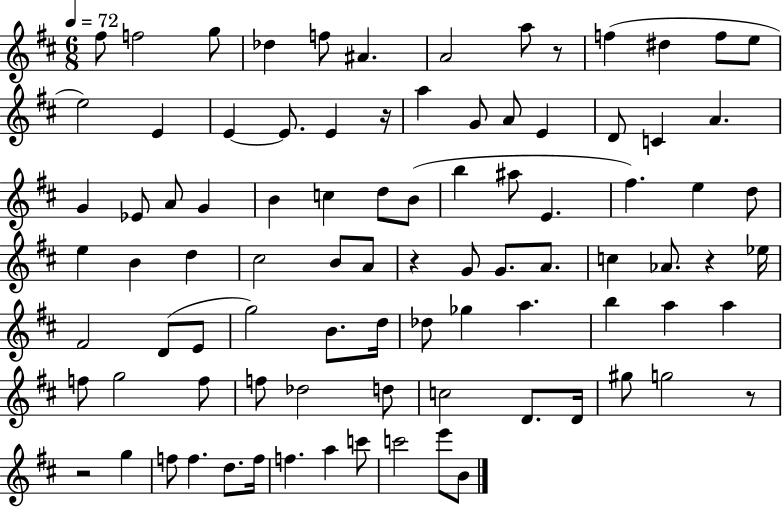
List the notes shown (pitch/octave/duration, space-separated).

F#5/e F5/h G5/e Db5/q F5/e A#4/q. A4/h A5/e R/e F5/q D#5/q F5/e E5/e E5/h E4/q E4/q E4/e. E4/q R/s A5/q G4/e A4/e E4/q D4/e C4/q A4/q. G4/q Eb4/e A4/e G4/q B4/q C5/q D5/e B4/e B5/q A#5/e E4/q. F#5/q. E5/q D5/e E5/q B4/q D5/q C#5/h B4/e A4/e R/q G4/e G4/e. A4/e. C5/q Ab4/e. R/q Eb5/s F#4/h D4/e E4/e G5/h B4/e. D5/s Db5/e Gb5/q A5/q. B5/q A5/q A5/q F5/e G5/h F5/e F5/e Db5/h D5/e C5/h D4/e. D4/s G#5/e G5/h R/e R/h G5/q F5/e F5/q. D5/e. F5/s F5/q. A5/q C6/e C6/h E6/e B4/e